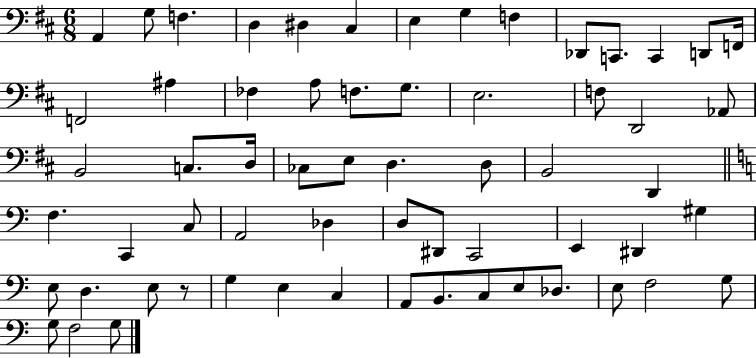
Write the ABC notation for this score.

X:1
T:
M:6/8
L:1/8
K:D clef=bass
A,,2 G, =F,3 | D,2 ^D,2 C,2 | E,2 G,2 =F,2 | _D,, =C,,3/2 =C,,2 =D,, =F,,/2 |
=F,,4 ^A,2 | _F,2 A, =F,3/2 G,3/2 | E,6 | =F, D,,4 _A,, |
B,,4 =C,3/2 D,/2 | _C, E, D,3 D, | B,,4 D,,2 ||
K:C clef=bass
F,3 C,,2 C, | A,,4 _D,2 | D, ^D,, C,,4 | E,,2 ^D,,2 ^G,2 |
E, D,3 E, z | G,2 E,2 C,2 | A,, B,,3/2 C, E, _D,3/2 | E, F,4 G, |
G, F,4 G, |]